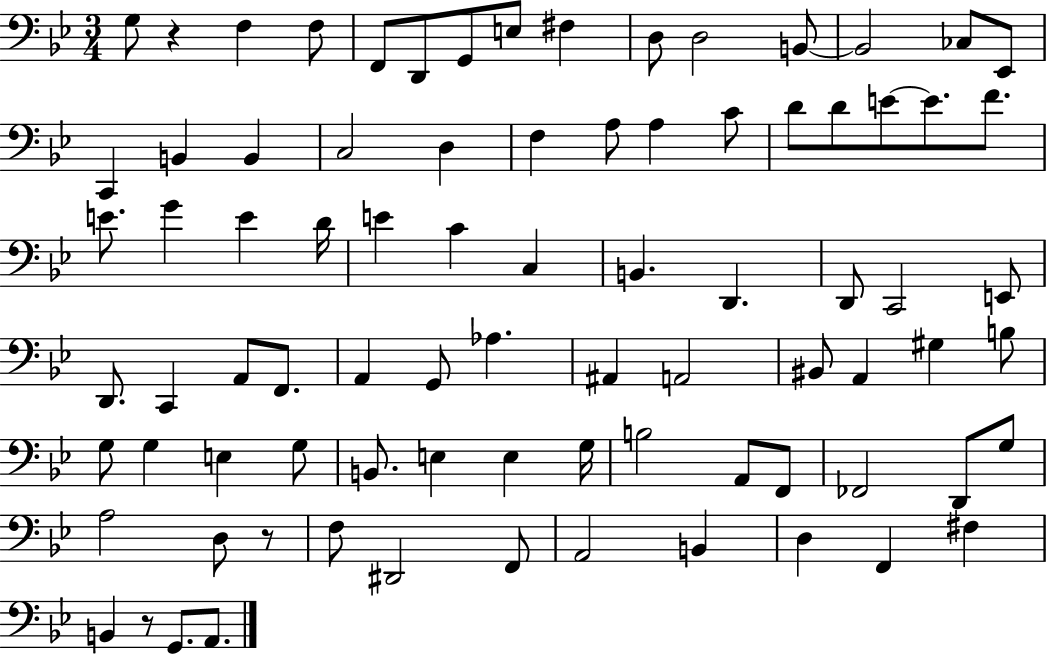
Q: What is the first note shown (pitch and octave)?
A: G3